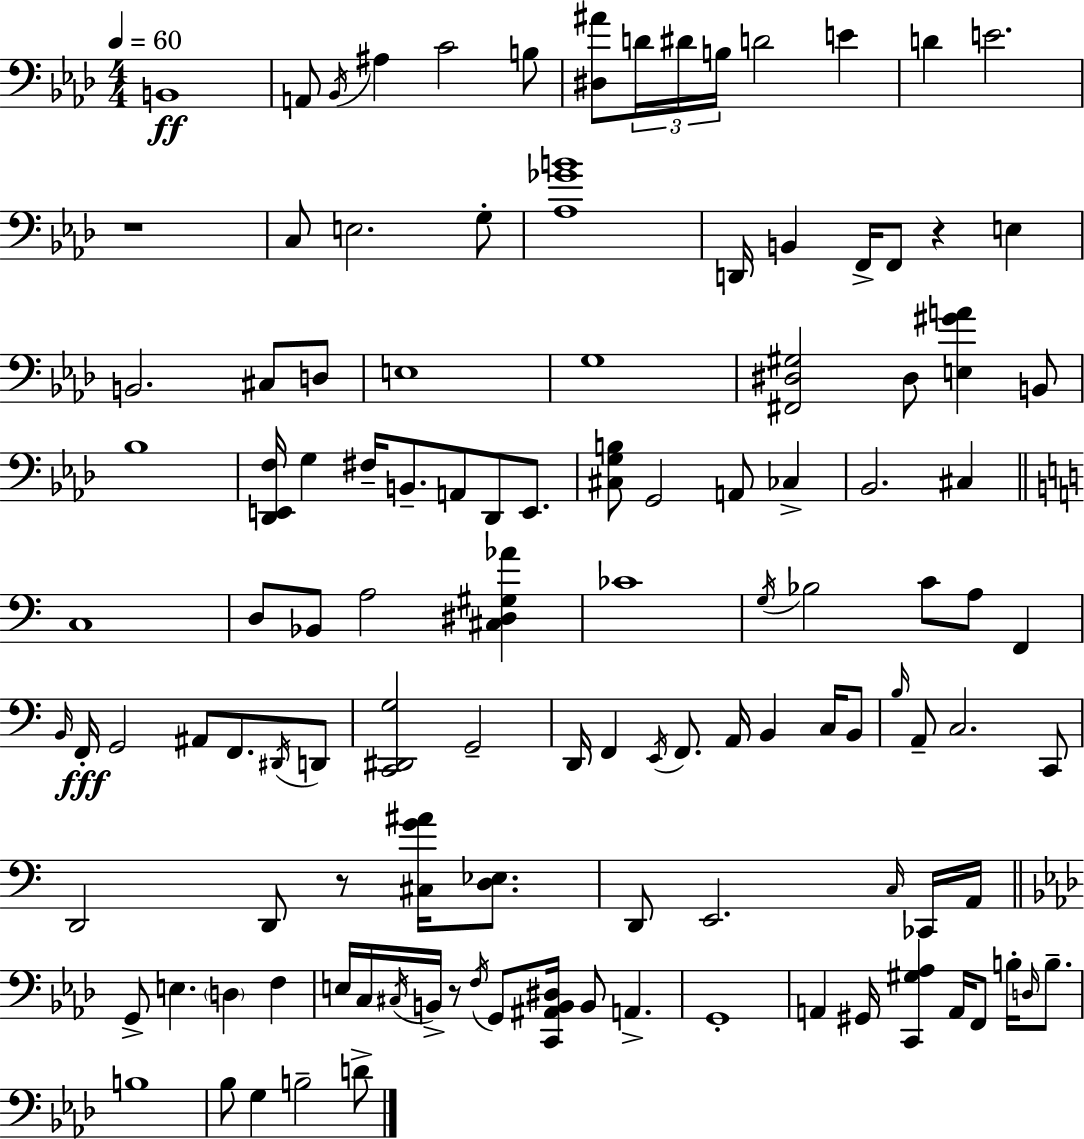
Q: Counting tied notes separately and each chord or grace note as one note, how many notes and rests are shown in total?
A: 118